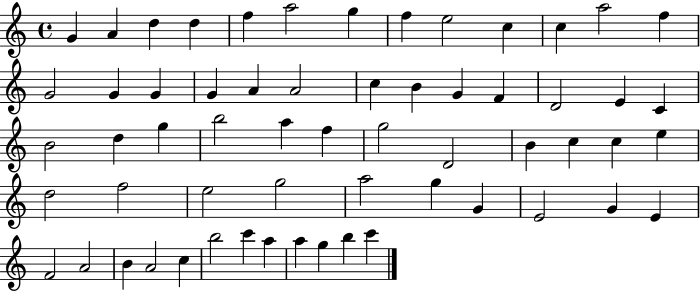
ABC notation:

X:1
T:
M:C
L:1/8
K:C
G2 A2 d2 d2 | f2 a4 g2 | f2 e4 c2 | c2 a4 f2 |
G4 G2 G2 | G2 A2 A4 | c2 B2 G2 F2 | D4 E2 C2 |
B4 d2 g2 | b4 a2 f2 | g4 D4 | B2 c2 c2 e2 |
d4 f4 | e4 g4 | a4 g2 G2 | E4 G2 E2 |
F4 A4 | B2 A4 c2 | b4 c'2 a2 | a2 g2 b2 c'2 |]